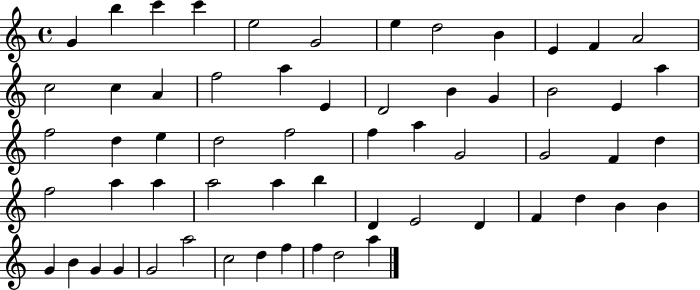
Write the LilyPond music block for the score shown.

{
  \clef treble
  \time 4/4
  \defaultTimeSignature
  \key c \major
  g'4 b''4 c'''4 c'''4 | e''2 g'2 | e''4 d''2 b'4 | e'4 f'4 a'2 | \break c''2 c''4 a'4 | f''2 a''4 e'4 | d'2 b'4 g'4 | b'2 e'4 a''4 | \break f''2 d''4 e''4 | d''2 f''2 | f''4 a''4 g'2 | g'2 f'4 d''4 | \break f''2 a''4 a''4 | a''2 a''4 b''4 | d'4 e'2 d'4 | f'4 d''4 b'4 b'4 | \break g'4 b'4 g'4 g'4 | g'2 a''2 | c''2 d''4 f''4 | f''4 d''2 a''4 | \break \bar "|."
}